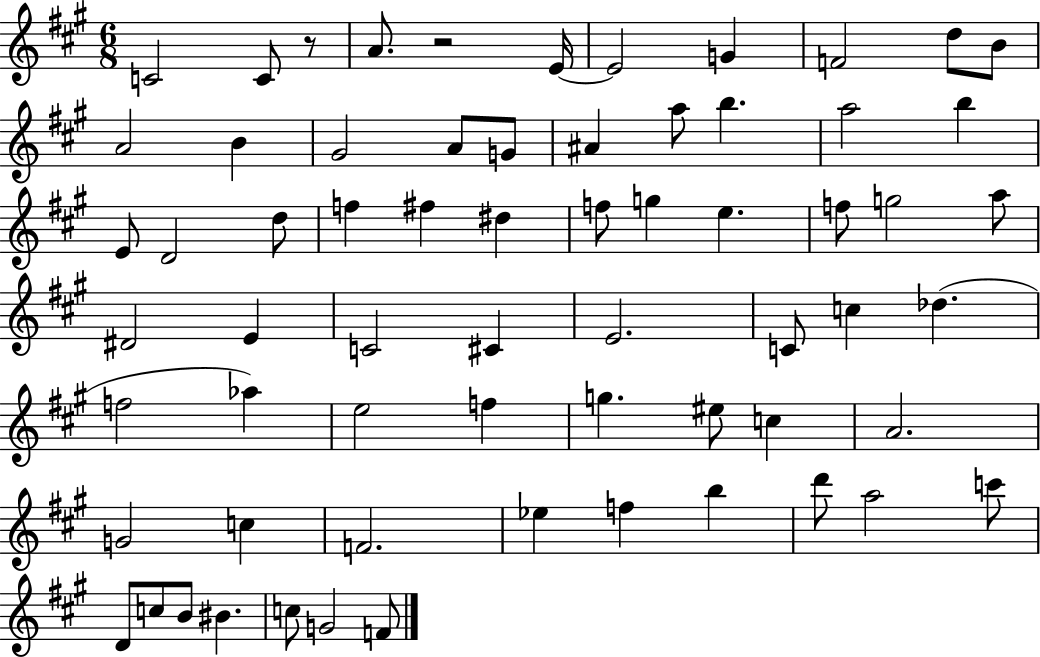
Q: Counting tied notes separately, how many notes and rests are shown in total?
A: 65